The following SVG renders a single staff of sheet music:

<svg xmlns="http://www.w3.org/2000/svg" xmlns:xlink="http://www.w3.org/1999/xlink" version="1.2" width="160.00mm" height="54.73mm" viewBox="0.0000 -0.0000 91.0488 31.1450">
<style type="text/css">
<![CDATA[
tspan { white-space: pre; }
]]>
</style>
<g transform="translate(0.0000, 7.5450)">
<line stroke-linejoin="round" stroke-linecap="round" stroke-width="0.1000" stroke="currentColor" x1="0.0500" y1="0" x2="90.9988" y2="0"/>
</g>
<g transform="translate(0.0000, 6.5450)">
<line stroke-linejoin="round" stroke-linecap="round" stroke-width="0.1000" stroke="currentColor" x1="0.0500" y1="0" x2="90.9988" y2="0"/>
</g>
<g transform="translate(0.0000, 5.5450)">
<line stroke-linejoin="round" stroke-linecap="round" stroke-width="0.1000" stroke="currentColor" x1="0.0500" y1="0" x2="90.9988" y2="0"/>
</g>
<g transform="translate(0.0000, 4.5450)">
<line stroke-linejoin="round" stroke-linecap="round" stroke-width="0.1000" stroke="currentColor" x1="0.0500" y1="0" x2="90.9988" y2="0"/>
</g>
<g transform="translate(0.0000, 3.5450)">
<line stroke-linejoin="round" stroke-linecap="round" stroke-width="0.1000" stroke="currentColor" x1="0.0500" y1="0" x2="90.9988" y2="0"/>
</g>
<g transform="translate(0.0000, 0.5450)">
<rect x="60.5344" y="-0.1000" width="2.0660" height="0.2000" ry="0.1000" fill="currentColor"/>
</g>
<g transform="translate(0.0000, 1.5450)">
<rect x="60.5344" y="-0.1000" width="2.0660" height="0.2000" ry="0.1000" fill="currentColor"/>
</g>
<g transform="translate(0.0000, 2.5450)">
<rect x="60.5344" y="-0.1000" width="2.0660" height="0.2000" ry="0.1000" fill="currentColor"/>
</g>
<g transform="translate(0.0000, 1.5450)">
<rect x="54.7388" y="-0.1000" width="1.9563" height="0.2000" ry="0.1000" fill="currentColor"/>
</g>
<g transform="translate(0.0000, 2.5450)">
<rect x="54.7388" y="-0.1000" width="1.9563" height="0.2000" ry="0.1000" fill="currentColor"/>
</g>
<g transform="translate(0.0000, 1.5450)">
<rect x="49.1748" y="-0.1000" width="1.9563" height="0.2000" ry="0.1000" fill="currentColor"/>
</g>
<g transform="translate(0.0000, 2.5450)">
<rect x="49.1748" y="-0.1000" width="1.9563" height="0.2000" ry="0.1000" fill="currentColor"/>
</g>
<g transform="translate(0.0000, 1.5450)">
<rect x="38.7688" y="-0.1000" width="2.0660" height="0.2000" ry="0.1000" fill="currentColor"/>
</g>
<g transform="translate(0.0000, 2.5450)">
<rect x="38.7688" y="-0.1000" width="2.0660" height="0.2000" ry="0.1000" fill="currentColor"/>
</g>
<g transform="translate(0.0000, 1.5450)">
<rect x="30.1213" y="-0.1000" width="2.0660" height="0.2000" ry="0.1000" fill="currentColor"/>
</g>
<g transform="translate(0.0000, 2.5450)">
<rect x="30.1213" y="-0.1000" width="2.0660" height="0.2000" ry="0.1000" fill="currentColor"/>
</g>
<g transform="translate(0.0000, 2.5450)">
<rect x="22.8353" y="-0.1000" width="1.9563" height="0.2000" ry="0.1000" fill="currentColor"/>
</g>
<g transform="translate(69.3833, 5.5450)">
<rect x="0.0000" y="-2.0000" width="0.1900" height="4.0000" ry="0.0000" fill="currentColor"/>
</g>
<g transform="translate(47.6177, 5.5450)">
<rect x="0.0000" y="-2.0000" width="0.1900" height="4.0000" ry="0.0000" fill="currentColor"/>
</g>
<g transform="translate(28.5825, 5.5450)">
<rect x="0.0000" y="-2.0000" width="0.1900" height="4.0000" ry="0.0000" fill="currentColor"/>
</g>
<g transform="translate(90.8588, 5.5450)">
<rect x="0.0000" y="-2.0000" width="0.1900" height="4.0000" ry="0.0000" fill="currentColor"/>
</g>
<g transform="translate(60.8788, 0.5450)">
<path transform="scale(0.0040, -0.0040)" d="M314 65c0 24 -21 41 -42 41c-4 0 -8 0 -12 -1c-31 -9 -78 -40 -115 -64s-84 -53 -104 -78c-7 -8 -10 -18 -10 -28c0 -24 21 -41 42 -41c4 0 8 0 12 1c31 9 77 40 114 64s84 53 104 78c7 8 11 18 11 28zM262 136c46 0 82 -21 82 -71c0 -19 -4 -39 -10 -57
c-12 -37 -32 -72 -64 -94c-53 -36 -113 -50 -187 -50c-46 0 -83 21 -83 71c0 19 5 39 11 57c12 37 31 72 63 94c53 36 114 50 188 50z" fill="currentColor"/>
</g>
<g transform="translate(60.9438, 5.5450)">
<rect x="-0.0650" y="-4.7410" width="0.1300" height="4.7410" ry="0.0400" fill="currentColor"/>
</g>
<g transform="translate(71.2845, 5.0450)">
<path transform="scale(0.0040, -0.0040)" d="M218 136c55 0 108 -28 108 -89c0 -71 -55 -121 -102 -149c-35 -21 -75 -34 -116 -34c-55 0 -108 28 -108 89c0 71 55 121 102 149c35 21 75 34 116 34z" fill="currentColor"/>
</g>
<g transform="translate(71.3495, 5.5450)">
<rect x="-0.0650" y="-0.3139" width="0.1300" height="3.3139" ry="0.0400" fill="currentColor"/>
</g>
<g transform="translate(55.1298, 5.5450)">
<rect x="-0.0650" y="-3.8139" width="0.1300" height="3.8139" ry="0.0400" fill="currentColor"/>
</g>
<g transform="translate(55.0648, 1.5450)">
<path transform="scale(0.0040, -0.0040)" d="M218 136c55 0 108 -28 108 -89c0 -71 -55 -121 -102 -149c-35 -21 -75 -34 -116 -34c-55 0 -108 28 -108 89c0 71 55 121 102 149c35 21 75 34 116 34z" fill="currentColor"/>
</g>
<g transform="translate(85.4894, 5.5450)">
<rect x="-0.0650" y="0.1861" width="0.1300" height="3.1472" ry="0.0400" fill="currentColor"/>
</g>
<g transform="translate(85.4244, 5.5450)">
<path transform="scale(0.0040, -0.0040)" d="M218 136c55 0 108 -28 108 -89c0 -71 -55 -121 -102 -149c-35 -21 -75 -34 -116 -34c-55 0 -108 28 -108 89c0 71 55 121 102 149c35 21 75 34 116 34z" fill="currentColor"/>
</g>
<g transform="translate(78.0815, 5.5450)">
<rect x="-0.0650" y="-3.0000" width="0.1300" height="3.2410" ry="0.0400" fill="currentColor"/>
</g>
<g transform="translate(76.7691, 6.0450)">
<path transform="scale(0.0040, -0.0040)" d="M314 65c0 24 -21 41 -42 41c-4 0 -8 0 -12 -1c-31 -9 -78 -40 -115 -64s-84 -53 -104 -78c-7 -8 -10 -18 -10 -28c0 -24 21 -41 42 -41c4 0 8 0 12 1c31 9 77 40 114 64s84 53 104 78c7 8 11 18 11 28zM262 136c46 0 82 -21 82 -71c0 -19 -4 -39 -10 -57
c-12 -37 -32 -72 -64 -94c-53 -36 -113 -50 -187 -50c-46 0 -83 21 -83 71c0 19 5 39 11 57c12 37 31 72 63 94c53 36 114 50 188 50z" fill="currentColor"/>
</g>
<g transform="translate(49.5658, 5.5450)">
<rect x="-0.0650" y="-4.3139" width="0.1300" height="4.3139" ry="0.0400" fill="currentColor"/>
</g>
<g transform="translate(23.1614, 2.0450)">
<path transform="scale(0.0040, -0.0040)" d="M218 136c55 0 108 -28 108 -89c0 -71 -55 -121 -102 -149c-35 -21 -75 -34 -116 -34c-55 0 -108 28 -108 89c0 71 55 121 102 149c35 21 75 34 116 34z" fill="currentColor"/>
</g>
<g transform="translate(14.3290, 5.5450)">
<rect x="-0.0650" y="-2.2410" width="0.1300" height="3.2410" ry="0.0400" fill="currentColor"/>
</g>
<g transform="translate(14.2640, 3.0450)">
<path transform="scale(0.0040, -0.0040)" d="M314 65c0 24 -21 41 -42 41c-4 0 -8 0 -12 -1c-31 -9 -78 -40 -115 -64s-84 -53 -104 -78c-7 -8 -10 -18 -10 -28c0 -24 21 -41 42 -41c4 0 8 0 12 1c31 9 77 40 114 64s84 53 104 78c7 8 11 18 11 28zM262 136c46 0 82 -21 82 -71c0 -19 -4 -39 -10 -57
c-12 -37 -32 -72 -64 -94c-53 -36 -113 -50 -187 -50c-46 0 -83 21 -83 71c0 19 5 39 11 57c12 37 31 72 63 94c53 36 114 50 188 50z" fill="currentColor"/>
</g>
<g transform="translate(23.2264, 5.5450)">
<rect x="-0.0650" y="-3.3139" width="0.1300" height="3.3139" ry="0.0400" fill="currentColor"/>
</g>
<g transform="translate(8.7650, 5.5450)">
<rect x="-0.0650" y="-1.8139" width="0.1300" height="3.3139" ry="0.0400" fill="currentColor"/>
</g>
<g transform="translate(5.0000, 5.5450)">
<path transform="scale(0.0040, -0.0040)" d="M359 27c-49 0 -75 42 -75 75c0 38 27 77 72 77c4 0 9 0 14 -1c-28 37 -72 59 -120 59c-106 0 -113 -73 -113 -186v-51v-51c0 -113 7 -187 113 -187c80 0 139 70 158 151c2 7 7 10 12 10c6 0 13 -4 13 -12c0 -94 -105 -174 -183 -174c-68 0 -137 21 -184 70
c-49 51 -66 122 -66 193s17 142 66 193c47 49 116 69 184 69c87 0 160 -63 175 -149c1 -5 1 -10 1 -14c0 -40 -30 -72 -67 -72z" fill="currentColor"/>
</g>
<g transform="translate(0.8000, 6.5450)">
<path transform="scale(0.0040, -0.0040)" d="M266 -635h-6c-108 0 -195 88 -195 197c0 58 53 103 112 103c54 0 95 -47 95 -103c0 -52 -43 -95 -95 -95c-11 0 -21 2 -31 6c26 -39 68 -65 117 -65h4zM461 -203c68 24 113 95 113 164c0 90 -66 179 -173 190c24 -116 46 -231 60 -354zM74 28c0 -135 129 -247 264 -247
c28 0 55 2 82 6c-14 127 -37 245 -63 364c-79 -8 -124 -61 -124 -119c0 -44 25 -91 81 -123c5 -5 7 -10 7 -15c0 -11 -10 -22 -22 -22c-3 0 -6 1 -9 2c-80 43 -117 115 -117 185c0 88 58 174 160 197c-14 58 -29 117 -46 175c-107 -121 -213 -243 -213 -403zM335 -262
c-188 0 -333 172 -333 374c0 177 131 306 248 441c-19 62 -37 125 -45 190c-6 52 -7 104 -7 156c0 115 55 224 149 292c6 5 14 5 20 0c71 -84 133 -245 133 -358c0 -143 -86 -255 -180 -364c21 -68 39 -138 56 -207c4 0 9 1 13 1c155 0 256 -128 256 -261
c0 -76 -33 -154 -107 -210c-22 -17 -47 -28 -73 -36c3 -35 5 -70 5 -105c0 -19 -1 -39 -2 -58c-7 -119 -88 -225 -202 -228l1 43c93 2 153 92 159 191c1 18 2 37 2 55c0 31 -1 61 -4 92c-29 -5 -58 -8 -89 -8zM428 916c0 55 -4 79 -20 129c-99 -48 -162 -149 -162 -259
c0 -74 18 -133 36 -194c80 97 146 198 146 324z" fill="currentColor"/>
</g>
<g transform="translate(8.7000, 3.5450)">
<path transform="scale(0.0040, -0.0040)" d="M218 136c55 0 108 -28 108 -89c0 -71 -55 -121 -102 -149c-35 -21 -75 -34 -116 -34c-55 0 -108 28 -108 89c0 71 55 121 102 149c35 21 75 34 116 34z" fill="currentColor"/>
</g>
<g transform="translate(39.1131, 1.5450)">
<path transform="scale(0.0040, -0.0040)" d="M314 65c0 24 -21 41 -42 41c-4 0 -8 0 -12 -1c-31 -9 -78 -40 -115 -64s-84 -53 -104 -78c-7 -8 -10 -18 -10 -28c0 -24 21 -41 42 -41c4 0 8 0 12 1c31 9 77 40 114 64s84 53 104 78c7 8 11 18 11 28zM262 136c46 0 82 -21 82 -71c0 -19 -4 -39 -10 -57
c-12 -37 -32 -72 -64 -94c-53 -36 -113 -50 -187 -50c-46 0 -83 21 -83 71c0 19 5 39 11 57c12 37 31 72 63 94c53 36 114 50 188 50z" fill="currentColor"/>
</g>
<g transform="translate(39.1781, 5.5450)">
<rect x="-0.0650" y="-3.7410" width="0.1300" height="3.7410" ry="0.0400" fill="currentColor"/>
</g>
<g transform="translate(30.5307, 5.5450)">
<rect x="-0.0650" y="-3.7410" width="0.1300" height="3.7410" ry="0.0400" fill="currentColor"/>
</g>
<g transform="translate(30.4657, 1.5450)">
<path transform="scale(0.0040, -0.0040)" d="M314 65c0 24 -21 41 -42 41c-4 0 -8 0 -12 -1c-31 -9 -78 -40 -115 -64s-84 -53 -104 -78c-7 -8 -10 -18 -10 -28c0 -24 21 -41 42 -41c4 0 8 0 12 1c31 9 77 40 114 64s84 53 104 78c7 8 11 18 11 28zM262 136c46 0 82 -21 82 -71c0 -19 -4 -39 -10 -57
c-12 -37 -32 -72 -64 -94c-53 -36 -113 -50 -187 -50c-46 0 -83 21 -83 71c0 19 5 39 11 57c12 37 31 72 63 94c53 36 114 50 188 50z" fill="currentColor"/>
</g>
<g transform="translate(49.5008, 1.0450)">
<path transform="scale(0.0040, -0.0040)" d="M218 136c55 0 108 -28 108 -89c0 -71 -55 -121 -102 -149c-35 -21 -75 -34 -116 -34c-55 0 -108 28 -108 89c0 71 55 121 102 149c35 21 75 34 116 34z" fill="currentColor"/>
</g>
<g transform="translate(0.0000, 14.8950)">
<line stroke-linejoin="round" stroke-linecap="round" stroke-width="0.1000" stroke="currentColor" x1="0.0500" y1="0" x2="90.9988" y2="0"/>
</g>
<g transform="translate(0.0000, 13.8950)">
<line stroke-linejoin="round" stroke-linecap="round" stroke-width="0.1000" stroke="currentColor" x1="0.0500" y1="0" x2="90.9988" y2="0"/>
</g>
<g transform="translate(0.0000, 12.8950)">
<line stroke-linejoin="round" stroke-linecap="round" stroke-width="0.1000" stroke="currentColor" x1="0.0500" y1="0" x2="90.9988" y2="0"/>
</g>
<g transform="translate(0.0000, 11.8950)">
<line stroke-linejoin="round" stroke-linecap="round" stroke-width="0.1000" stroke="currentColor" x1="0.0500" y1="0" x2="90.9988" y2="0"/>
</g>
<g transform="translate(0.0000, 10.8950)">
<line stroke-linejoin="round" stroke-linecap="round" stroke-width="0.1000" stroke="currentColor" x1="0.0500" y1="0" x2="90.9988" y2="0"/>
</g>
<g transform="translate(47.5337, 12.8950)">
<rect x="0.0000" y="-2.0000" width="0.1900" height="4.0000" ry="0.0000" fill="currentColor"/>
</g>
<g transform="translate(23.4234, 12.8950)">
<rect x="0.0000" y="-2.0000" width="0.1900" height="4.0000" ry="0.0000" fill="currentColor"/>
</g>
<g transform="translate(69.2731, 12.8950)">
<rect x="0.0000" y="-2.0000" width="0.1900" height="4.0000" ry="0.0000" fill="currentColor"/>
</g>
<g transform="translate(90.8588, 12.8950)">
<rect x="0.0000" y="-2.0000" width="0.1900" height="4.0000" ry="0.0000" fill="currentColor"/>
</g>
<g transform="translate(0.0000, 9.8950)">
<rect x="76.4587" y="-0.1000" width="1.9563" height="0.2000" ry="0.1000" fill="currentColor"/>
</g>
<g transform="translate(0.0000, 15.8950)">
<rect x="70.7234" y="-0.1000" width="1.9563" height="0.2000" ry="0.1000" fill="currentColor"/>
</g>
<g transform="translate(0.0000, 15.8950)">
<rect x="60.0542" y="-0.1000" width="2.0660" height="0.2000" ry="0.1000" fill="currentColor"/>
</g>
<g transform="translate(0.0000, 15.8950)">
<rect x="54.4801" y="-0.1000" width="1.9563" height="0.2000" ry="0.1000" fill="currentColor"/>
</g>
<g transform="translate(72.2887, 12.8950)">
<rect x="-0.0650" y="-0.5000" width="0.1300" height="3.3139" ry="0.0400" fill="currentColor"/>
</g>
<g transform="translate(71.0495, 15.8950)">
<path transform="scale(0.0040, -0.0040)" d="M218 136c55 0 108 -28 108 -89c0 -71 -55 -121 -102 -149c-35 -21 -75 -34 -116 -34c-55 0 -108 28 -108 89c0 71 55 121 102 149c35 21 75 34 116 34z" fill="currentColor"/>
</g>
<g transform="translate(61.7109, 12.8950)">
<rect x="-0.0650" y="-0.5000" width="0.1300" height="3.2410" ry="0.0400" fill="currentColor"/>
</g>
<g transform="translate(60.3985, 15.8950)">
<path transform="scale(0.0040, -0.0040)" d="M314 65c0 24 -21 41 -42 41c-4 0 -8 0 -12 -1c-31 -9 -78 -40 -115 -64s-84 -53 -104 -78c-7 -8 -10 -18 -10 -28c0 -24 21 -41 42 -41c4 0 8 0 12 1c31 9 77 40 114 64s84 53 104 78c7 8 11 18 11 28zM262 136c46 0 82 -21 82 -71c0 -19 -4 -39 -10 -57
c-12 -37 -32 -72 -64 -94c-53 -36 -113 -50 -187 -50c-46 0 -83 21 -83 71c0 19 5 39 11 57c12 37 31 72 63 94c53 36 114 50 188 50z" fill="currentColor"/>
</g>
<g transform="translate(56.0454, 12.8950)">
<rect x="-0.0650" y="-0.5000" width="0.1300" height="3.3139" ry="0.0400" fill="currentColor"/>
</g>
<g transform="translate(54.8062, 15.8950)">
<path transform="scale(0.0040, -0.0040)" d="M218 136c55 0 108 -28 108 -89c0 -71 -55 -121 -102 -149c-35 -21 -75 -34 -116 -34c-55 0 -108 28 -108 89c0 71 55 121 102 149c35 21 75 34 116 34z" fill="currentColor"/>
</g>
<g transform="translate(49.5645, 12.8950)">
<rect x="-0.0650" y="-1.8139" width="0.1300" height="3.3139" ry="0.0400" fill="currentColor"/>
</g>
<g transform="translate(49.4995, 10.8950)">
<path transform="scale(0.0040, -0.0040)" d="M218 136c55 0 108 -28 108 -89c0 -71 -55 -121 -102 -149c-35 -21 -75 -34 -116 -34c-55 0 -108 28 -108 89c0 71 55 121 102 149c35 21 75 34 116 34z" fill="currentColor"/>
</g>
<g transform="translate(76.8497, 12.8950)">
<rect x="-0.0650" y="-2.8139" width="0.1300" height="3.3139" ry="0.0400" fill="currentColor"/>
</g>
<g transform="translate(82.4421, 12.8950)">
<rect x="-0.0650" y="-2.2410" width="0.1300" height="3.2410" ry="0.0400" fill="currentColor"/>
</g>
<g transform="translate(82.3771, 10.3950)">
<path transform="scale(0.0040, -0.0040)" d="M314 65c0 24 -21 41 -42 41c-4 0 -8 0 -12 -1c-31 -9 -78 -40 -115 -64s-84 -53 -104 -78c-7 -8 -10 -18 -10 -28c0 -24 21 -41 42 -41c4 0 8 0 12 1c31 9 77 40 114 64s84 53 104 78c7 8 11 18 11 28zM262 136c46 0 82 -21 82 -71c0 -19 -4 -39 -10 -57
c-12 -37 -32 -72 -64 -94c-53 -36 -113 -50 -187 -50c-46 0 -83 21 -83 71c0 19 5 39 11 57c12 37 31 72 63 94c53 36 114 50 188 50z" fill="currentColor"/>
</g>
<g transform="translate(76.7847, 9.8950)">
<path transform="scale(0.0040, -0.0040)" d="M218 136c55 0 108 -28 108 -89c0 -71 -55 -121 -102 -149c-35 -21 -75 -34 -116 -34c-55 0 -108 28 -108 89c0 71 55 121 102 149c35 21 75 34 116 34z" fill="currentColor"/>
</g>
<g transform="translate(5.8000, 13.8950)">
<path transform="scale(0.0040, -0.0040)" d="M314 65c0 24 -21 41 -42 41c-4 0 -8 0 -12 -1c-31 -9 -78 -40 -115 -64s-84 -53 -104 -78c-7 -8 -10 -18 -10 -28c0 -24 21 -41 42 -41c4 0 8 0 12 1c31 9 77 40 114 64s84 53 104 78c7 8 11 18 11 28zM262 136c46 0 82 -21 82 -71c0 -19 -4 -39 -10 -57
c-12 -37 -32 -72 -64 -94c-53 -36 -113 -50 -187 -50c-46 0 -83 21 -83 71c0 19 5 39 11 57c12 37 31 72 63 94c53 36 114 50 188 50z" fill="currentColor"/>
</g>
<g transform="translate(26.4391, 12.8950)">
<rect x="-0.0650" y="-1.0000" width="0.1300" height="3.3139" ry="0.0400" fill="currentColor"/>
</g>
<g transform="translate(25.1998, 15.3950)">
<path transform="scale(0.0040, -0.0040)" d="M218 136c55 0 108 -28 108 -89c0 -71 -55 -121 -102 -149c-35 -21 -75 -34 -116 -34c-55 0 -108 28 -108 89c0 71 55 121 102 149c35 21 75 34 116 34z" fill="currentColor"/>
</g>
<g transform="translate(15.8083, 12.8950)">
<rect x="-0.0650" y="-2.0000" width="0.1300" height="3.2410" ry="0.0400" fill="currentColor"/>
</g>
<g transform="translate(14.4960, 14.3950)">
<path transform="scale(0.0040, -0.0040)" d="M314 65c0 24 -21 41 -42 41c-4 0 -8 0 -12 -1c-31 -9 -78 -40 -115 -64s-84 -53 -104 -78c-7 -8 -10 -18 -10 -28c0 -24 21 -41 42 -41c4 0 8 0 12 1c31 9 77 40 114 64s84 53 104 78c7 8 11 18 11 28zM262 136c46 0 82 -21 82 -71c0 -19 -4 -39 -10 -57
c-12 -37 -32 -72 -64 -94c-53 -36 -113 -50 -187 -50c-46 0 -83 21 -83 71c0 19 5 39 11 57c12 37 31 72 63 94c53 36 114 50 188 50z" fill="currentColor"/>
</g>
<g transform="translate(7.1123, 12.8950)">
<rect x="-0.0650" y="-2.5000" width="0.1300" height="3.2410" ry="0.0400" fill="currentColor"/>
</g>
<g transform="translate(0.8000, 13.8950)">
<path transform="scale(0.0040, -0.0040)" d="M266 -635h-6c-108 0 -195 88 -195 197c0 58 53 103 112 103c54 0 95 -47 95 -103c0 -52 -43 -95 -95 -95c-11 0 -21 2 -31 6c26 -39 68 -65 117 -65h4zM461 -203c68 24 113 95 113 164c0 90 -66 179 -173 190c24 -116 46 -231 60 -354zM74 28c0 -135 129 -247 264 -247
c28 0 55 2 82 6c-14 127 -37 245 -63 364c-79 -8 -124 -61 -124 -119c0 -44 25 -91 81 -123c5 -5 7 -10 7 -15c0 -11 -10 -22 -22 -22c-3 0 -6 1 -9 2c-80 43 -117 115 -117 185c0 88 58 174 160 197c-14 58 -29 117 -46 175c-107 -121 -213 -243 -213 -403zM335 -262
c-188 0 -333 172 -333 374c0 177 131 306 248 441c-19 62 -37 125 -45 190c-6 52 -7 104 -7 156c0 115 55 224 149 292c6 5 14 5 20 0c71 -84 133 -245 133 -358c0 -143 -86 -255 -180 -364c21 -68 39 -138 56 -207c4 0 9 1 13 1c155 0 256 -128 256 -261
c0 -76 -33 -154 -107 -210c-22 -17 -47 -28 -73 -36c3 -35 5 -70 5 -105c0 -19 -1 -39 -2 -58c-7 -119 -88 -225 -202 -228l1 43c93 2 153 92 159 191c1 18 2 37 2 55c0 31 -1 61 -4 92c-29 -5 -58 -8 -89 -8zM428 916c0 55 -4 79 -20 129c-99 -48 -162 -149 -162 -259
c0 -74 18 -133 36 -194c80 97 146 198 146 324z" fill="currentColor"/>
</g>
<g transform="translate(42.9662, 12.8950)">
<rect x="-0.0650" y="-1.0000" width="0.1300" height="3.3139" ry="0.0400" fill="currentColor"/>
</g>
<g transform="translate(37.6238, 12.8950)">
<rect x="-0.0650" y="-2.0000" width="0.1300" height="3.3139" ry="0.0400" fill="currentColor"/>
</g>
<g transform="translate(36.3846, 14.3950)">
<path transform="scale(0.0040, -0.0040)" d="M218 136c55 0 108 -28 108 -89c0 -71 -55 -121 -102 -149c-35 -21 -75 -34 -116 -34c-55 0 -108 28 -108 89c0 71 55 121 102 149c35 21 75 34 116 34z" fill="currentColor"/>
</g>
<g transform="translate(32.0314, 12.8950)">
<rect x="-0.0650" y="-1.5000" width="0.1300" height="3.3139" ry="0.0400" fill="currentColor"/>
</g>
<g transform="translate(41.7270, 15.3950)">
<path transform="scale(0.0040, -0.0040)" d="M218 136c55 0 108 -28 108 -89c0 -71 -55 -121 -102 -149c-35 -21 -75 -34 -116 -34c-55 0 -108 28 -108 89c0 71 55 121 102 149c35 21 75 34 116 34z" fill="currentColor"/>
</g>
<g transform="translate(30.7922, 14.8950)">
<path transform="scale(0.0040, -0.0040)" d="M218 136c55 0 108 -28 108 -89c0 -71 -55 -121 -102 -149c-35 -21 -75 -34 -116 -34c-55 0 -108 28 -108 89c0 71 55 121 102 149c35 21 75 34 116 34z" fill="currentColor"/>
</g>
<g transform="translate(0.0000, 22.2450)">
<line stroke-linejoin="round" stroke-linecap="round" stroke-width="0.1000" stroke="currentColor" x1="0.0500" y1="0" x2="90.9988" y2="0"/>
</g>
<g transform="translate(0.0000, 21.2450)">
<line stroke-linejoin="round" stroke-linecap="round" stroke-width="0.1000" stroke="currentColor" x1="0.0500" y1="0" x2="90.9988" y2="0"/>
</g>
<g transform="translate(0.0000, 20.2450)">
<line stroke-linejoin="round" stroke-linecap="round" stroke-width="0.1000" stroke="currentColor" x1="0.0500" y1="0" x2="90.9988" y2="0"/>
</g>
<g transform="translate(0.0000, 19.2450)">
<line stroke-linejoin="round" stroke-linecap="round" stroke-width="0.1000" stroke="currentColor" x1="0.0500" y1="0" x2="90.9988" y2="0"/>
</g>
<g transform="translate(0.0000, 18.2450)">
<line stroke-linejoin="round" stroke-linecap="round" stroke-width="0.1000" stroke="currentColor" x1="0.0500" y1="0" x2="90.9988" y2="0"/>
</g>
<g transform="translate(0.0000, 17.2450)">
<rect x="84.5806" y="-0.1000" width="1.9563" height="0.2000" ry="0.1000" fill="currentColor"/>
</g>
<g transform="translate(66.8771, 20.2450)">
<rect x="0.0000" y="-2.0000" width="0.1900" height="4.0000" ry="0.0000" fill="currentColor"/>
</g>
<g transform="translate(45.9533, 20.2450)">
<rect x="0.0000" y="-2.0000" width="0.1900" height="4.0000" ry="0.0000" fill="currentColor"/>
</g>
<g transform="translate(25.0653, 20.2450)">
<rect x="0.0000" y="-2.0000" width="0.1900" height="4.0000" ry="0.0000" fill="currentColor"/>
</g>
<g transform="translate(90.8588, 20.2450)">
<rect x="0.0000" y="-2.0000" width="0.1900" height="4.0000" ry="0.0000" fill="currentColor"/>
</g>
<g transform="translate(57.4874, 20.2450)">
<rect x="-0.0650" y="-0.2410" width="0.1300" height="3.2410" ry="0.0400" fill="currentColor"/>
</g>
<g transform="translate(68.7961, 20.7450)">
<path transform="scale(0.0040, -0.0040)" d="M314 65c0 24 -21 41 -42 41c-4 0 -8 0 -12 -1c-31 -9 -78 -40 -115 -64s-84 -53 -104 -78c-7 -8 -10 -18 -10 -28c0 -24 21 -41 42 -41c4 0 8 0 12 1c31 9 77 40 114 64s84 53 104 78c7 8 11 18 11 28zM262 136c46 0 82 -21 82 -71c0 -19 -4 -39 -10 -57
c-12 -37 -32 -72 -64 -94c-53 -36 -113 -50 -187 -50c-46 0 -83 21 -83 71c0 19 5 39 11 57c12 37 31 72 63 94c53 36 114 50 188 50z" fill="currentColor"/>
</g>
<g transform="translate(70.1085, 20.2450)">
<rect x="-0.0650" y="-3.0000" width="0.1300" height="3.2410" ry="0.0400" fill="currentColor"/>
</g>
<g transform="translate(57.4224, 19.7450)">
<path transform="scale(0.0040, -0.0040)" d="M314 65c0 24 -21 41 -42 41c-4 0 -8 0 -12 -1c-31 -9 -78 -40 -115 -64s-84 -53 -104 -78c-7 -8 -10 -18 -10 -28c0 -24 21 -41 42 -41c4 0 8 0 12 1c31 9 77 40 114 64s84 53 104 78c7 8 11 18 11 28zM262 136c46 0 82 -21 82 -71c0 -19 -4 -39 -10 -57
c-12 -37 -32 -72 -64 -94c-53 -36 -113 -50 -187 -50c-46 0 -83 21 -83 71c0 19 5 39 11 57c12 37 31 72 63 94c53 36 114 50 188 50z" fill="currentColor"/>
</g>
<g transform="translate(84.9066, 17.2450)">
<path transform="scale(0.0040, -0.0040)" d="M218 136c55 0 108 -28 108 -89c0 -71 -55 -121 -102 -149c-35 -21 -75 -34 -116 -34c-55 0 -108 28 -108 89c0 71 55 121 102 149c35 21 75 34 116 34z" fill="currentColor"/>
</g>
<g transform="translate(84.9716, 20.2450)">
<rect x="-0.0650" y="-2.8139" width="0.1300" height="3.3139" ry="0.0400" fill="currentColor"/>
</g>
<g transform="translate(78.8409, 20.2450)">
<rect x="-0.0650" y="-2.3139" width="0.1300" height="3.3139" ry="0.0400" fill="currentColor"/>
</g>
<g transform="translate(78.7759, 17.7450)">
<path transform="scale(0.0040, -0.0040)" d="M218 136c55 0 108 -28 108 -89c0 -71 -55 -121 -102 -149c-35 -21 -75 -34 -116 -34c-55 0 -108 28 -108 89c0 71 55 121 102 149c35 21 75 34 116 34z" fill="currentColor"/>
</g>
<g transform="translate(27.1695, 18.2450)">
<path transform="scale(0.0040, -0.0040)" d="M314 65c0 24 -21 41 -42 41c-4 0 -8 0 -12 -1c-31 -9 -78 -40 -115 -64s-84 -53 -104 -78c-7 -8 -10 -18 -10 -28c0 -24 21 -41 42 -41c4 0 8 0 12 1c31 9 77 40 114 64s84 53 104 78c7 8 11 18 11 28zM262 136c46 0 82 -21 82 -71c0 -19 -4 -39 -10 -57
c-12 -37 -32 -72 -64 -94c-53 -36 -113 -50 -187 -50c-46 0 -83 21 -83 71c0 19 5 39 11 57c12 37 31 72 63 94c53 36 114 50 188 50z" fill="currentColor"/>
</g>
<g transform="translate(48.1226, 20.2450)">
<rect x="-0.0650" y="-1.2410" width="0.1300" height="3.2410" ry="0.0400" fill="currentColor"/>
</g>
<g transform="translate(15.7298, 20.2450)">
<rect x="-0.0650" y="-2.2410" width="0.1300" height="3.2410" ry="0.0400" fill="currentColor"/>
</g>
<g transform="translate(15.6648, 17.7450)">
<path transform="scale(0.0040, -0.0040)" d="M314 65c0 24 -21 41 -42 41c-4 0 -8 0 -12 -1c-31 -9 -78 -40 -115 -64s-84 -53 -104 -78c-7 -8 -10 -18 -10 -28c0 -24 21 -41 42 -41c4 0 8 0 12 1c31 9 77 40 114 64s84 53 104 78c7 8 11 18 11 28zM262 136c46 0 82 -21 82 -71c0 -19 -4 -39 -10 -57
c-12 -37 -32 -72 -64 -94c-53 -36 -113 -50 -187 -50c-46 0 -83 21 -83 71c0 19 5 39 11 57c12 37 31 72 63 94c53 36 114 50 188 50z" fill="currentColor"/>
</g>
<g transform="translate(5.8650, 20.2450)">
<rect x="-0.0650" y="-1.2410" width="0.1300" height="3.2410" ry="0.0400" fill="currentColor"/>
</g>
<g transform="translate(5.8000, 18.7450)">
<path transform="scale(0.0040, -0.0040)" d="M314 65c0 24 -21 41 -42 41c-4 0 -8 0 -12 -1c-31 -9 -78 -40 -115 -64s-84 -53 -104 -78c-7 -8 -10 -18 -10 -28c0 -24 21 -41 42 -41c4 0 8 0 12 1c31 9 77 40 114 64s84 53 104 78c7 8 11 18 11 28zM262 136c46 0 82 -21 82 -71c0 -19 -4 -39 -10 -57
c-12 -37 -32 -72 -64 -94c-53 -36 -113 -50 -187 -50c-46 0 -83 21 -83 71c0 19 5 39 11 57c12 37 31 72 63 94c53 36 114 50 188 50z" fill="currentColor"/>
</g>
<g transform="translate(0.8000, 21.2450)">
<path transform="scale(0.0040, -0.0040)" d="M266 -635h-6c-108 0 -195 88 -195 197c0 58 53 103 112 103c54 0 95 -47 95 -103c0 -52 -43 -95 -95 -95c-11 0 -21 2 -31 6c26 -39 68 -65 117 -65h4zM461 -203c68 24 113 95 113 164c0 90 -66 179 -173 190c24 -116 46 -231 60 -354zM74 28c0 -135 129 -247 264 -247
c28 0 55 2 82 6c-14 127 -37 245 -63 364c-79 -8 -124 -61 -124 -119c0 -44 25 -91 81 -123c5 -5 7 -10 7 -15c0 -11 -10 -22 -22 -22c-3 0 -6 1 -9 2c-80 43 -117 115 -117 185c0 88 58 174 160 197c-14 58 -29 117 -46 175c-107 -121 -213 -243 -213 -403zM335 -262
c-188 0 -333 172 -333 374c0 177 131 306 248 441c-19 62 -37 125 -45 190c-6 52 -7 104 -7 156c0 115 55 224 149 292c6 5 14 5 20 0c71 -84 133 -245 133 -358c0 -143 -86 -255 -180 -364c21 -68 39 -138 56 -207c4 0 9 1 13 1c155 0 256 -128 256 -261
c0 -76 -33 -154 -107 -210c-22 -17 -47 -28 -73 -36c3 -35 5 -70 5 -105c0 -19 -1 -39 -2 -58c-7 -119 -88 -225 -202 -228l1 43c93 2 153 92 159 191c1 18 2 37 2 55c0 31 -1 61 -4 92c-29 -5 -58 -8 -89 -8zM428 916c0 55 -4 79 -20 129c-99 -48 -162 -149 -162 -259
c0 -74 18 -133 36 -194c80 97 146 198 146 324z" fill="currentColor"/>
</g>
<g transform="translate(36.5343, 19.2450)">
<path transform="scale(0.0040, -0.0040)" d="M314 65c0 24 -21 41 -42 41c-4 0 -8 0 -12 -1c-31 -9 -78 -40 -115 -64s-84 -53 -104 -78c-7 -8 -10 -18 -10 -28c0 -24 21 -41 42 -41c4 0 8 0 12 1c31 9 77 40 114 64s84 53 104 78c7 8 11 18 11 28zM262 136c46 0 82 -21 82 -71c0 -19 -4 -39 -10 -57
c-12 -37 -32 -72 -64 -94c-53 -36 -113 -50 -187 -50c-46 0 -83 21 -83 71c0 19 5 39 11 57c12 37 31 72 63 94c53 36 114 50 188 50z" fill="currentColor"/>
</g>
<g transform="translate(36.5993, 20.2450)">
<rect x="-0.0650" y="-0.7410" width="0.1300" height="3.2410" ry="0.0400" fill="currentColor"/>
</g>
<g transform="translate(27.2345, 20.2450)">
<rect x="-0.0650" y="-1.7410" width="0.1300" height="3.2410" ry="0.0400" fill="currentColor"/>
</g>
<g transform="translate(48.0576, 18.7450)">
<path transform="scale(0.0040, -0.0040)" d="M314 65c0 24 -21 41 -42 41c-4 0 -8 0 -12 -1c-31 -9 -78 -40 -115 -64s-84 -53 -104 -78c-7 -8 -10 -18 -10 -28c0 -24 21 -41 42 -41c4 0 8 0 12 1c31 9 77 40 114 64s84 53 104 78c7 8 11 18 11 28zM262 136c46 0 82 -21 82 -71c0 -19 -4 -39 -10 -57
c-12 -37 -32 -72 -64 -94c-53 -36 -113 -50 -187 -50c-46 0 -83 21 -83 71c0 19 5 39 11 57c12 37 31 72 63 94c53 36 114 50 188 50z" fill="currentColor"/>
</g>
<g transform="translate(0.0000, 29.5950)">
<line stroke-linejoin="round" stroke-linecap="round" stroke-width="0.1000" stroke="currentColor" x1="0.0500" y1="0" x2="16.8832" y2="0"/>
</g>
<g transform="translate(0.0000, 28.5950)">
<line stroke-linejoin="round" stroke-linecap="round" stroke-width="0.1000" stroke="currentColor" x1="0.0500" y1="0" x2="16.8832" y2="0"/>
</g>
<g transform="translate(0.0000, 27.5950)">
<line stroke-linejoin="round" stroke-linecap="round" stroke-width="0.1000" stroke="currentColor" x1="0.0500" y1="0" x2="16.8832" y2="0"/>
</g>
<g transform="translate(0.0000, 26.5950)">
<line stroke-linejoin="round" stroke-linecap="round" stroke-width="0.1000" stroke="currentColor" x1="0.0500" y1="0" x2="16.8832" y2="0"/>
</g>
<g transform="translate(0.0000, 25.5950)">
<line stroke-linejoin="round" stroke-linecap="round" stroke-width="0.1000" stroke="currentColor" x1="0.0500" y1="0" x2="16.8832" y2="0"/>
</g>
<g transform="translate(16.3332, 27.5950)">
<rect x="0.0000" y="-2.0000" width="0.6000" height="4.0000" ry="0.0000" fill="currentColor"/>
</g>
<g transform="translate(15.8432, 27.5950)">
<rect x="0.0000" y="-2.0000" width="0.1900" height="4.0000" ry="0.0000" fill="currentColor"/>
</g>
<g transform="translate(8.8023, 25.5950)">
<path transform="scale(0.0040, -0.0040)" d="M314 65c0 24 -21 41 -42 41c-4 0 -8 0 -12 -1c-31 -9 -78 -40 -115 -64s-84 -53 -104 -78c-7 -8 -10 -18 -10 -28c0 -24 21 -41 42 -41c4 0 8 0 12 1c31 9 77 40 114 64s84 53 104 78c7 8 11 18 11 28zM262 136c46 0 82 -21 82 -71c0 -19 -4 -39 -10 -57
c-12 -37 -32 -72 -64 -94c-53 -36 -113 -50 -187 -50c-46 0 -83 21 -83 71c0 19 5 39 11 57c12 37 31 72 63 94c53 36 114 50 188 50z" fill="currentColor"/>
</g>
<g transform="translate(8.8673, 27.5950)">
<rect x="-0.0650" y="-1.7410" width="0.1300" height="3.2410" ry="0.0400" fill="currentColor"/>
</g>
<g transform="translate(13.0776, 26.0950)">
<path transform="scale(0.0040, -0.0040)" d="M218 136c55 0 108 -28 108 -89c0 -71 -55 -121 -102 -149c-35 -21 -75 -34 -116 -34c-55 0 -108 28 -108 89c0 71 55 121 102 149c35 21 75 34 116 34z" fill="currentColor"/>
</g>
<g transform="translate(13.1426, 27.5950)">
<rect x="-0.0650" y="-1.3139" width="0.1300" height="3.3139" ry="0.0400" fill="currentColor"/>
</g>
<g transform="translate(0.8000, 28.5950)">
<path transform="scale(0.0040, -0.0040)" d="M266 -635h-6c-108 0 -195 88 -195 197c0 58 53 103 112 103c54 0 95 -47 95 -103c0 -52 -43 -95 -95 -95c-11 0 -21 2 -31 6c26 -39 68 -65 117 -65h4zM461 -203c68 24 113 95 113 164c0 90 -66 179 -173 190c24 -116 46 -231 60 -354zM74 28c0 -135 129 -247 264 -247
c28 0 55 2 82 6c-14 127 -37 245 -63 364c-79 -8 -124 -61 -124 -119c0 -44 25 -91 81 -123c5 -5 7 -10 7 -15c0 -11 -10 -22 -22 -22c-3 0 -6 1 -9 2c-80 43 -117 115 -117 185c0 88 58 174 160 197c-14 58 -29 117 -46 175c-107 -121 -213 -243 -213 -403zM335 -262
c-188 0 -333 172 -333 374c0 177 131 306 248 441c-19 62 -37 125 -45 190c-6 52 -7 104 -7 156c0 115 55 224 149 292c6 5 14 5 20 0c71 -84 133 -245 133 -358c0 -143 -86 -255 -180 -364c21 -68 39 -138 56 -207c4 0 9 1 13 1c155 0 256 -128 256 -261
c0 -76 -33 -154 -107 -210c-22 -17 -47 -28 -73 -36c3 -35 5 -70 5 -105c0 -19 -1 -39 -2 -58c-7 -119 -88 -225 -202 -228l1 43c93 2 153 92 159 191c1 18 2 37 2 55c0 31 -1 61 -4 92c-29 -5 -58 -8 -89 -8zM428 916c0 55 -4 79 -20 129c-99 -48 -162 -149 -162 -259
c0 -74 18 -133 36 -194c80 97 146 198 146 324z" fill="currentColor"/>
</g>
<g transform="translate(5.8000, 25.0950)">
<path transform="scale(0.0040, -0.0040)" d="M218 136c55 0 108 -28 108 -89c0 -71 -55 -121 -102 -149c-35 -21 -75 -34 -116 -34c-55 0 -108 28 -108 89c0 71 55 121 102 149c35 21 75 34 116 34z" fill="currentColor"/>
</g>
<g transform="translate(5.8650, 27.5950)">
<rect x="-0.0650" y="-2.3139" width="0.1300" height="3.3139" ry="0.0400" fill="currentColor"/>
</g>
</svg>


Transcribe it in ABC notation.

X:1
T:
M:C
L:1/8
K:C
f2 g4 b2 | c'4 c'4 | d'2 c'2 e'4 | c2 A4 B2 |
G4 F4 | D2 E2 F2 D2 | f2 C2 C4 | C2 a2 g4 |
e4 g4 | f4 d4 | e4 c4 | A4 g2 a2 |
g2 f4 e2 |]